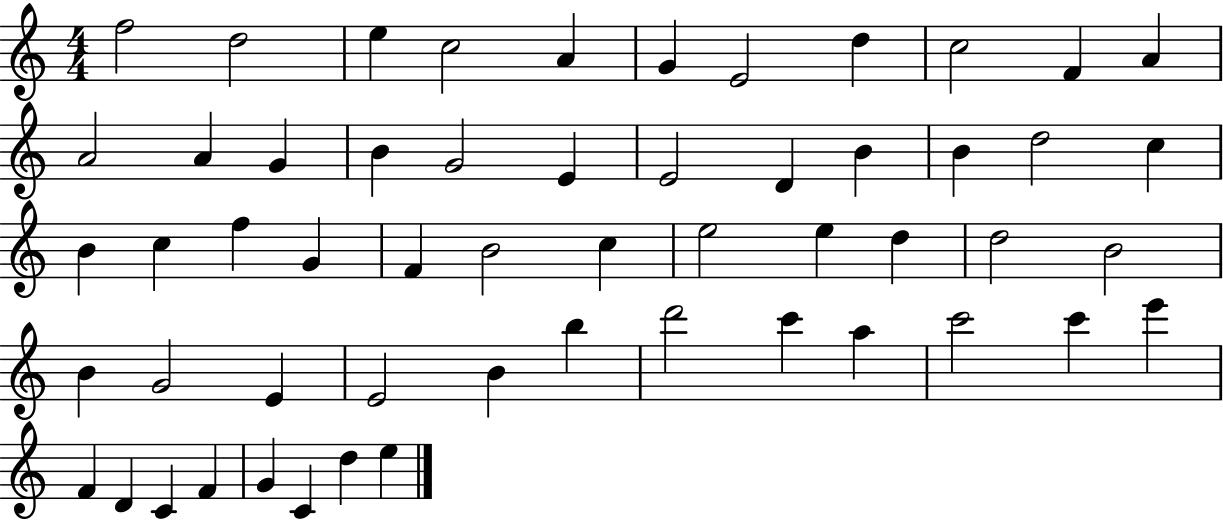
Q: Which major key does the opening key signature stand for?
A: C major